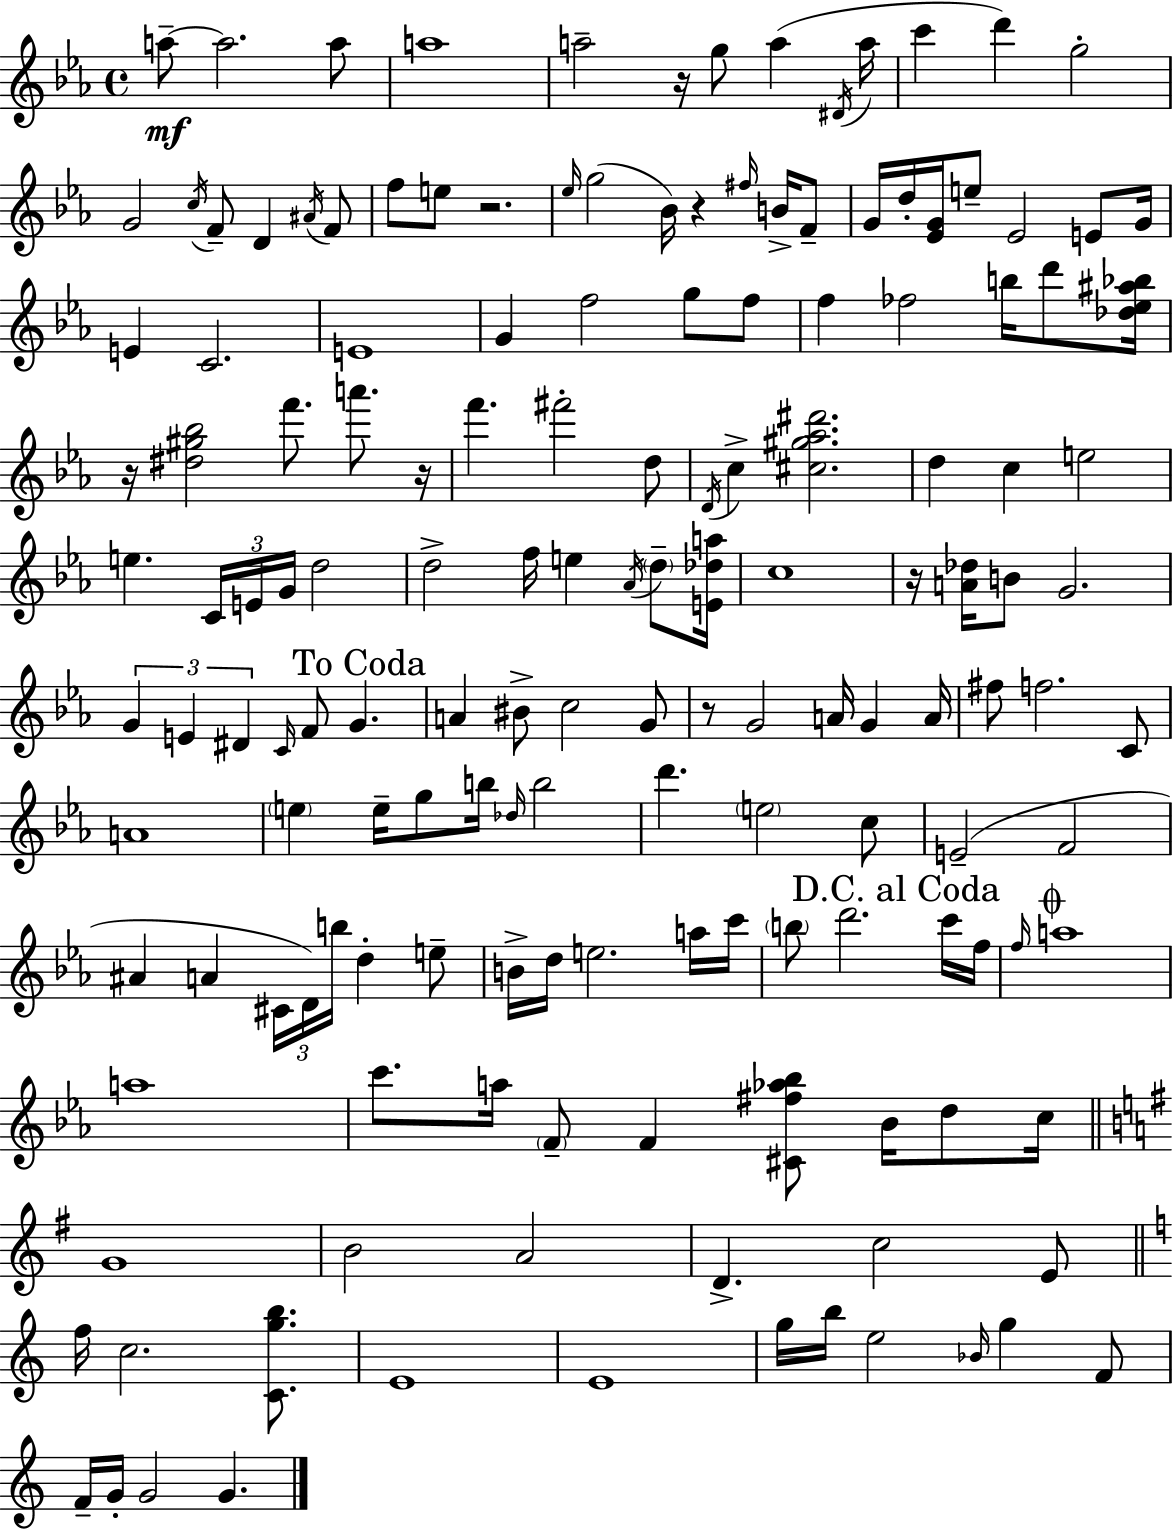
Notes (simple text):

A5/e A5/h. A5/e A5/w A5/h R/s G5/e A5/q {D#4/s} A5/s C6/q D6/q G5/h G4/h {C5/s} F4/e D4/q {A#4/s} F4/e F5/e E5/e R/h. {Eb5/s} G5/h Bb4/s R/q {F#5/s} B4/s F4/e G4/s D5/s [Eb4,G4]/s E5/e Eb4/h E4/e G4/s E4/q C4/h. E4/w G4/q F5/h G5/e F5/e F5/q Fb5/h B5/s D6/e [Db5,Eb5,A#5,Bb5]/s R/s [D#5,G#5,Bb5]/h F6/e. A6/e. R/s F6/q. F#6/h D5/e {D4/s} C5/q [C#5,G#5,Ab5,D#6]/h. D5/q C5/q E5/h E5/q. 3(C4/s E4/s G4/s) D5/h D5/h F5/s E5/q {Ab4/s} D5/e [E4,Db5,A5]/s C5/w R/s [A4,Db5]/s B4/e G4/h. 3(G4/q E4/q D#4/q) {C4/s} F4/e G4/q. A4/q B#4/e C5/h G4/e R/e G4/h A4/s G4/q A4/s F#5/e F5/h. C4/e A4/w E5/q E5/s G5/e B5/s {Db5/s} B5/h D6/q. E5/h C5/e E4/h F4/h A#4/q A4/q 3(C#4/s D4/s B5/s) D5/q E5/e B4/s D5/s E5/h. A5/s C6/s B5/e D6/h. C6/s F5/s {F5/s} A5/w A5/w C6/e. A5/s F4/e F4/q [C#4,F#5,Ab5,Bb5]/e Bb4/s D5/e C5/s G4/w B4/h A4/h D4/q. C5/h E4/e F5/s C5/h. [C4,G5,B5]/e. E4/w E4/w G5/s B5/s E5/h {Bb4/s} G5/q F4/e F4/s G4/s G4/h G4/q.